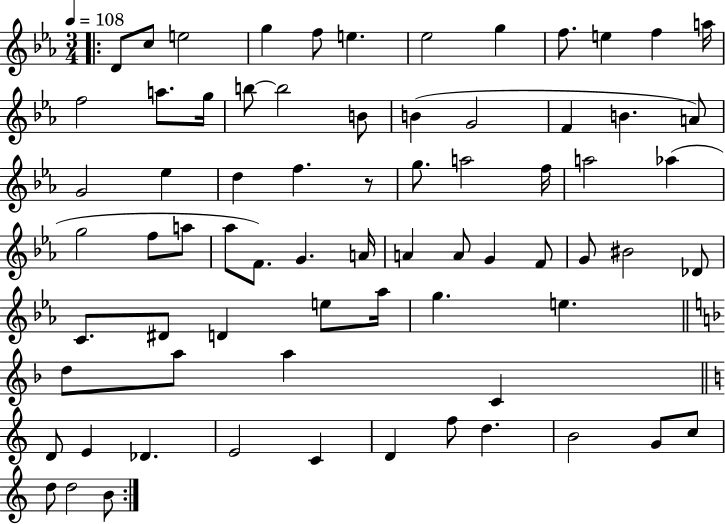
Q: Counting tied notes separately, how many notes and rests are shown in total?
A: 72